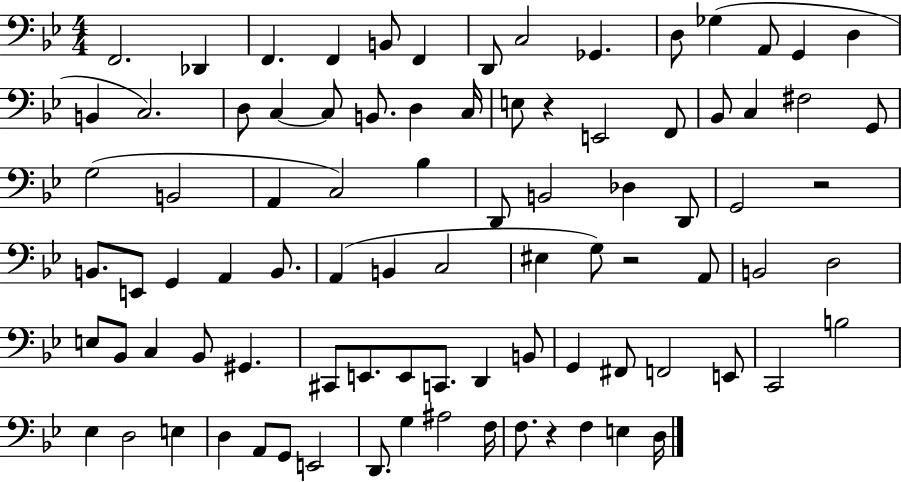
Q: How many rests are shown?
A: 4